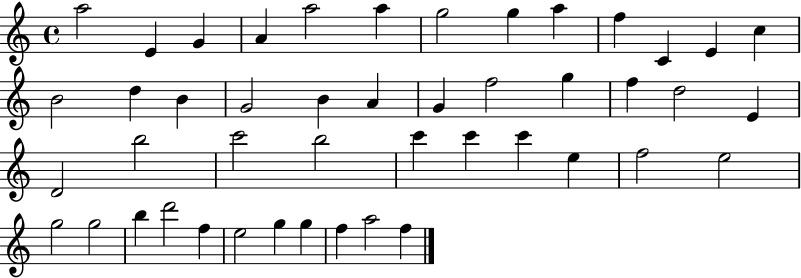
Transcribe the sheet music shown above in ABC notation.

X:1
T:
M:C
L:1/8
K:C
a4 E2 G2 | A2 a4 a2 | g4 g2 a2 | f2 C2 E2 c2 |
B4 d2 B2 | G4 B2 A2 | G2 f4 g2 | f2 d4 E2 |
D4 b4 | c'4 b4 | c'2 c'2 c'2 e2 | f4 e4 |
g4 g4 | b2 d'4 f2 | e4 g2 g2 | f2 a4 f2 |]